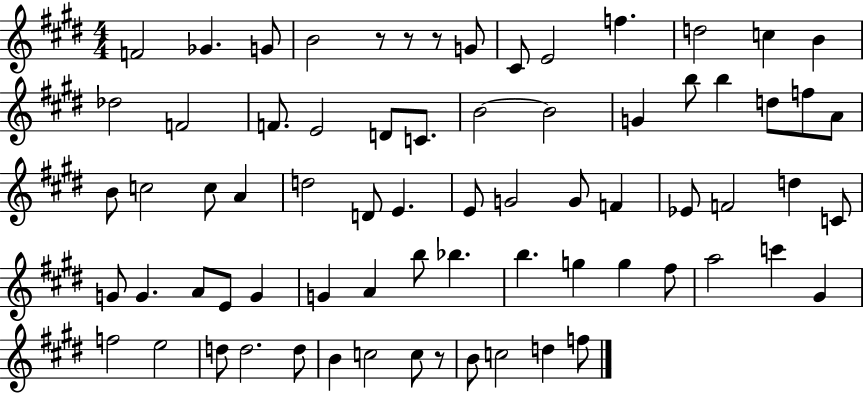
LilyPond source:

{
  \clef treble
  \numericTimeSignature
  \time 4/4
  \key e \major
  f'2 ges'4. g'8 | b'2 r8 r8 r8 g'8 | cis'8 e'2 f''4. | d''2 c''4 b'4 | \break des''2 f'2 | f'8. e'2 d'8 c'8. | b'2~ b'2 | g'4 b''8 b''4 d''8 f''8 a'8 | \break b'8 c''2 c''8 a'4 | d''2 d'8 e'4. | e'8 g'2 g'8 f'4 | ees'8 f'2 d''4 c'8 | \break g'8 g'4. a'8 e'8 g'4 | g'4 a'4 b''8 bes''4. | b''4. g''4 g''4 fis''8 | a''2 c'''4 gis'4 | \break f''2 e''2 | d''8 d''2. d''8 | b'4 c''2 c''8 r8 | b'8 c''2 d''4 f''8 | \break \bar "|."
}